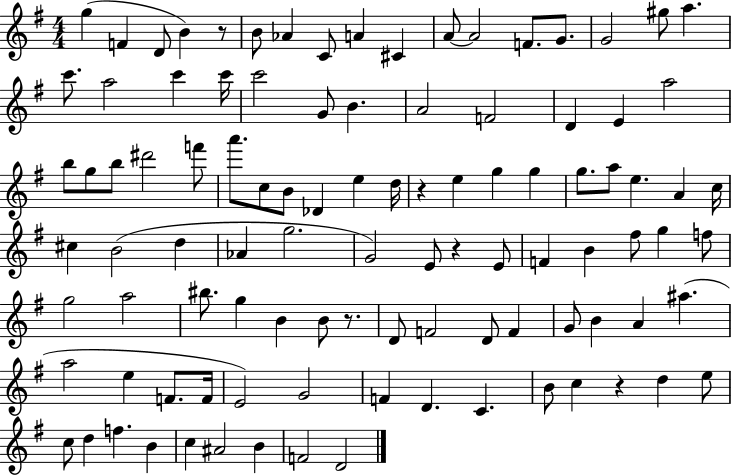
X:1
T:
M:4/4
L:1/8
K:G
(g2 =F2 D B2) z | B _A2 C =A2 ^C2 | A- A4 =F3/2 G3/2 | G4 ^g a3 |
c'3/2 a4 c'2 c'/2 | c'4 G B3 | A4 =F4 | D2 E2 a4 |
b g b ^d'4 =f' | a'3/2 c B _D2 e2 =d/2 | z2 e2 g2 g2 | g3/2 a e3 A2 c/2 |
^c2 (B4 d2 | _A2 g6 | G4) E z2 E | =F2 B2 ^f g2 =f |
g4 a4 | ^b3/2 g2 =B2 =B z3/2 | D =F4 D =F2 | G B2 A2 (^a3 |
a4 e2 =F3/2 =F/2 | E4) G4 | =F2 D3 C3 | B c2 z2 d2 e |
c d2 =f3 B2 | c2 ^A4 B2 | =F4 D4 |]